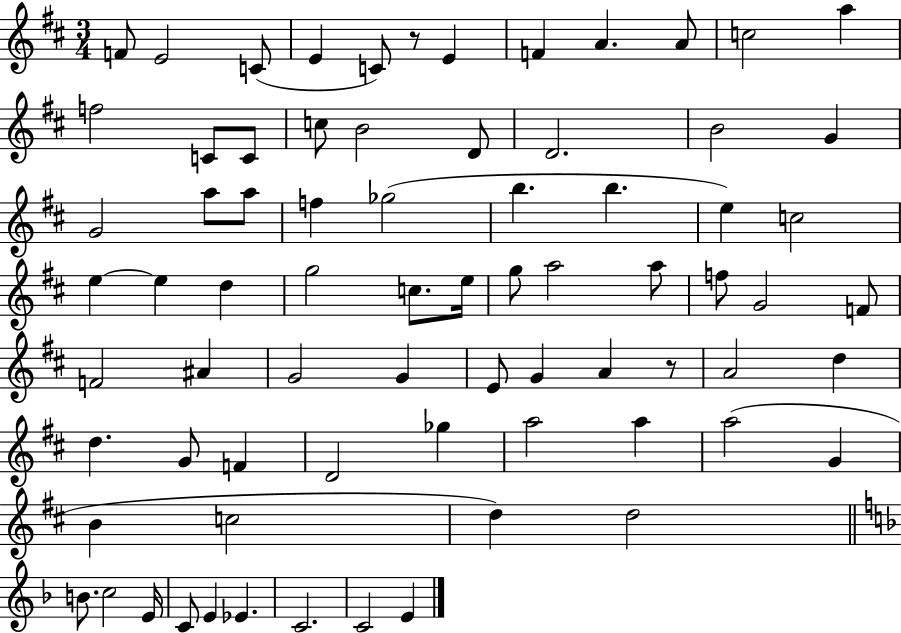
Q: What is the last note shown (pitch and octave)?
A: E4